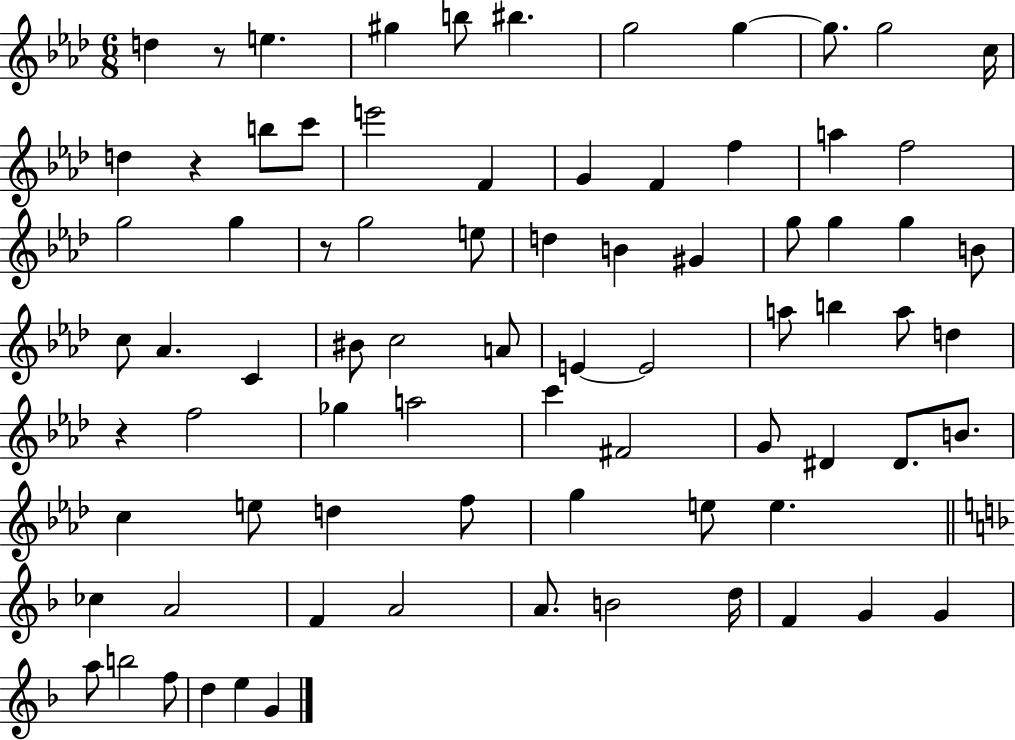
D5/q R/e E5/q. G#5/q B5/e B#5/q. G5/h G5/q G5/e. G5/h C5/s D5/q R/q B5/e C6/e E6/h F4/q G4/q F4/q F5/q A5/q F5/h G5/h G5/q R/e G5/h E5/e D5/q B4/q G#4/q G5/e G5/q G5/q B4/e C5/e Ab4/q. C4/q B#4/e C5/h A4/e E4/q E4/h A5/e B5/q A5/e D5/q R/q F5/h Gb5/q A5/h C6/q F#4/h G4/e D#4/q D#4/e. B4/e. C5/q E5/e D5/q F5/e G5/q E5/e E5/q. Cb5/q A4/h F4/q A4/h A4/e. B4/h D5/s F4/q G4/q G4/q A5/e B5/h F5/e D5/q E5/q G4/q